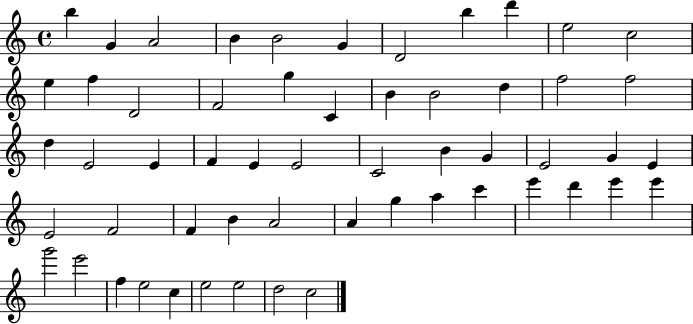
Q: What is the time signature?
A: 4/4